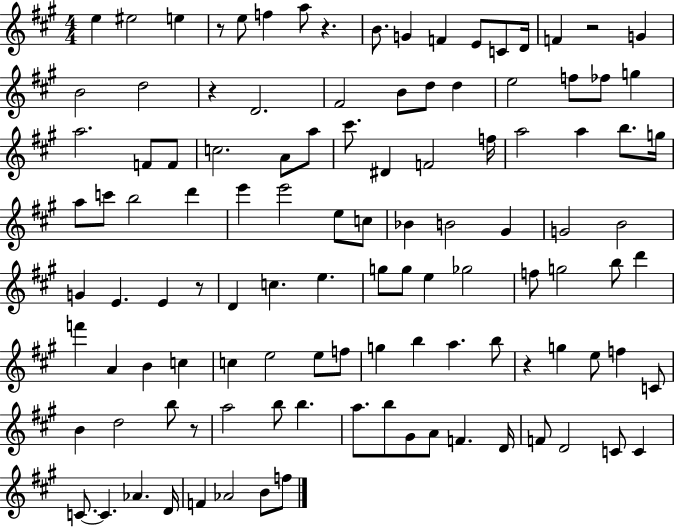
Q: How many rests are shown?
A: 7